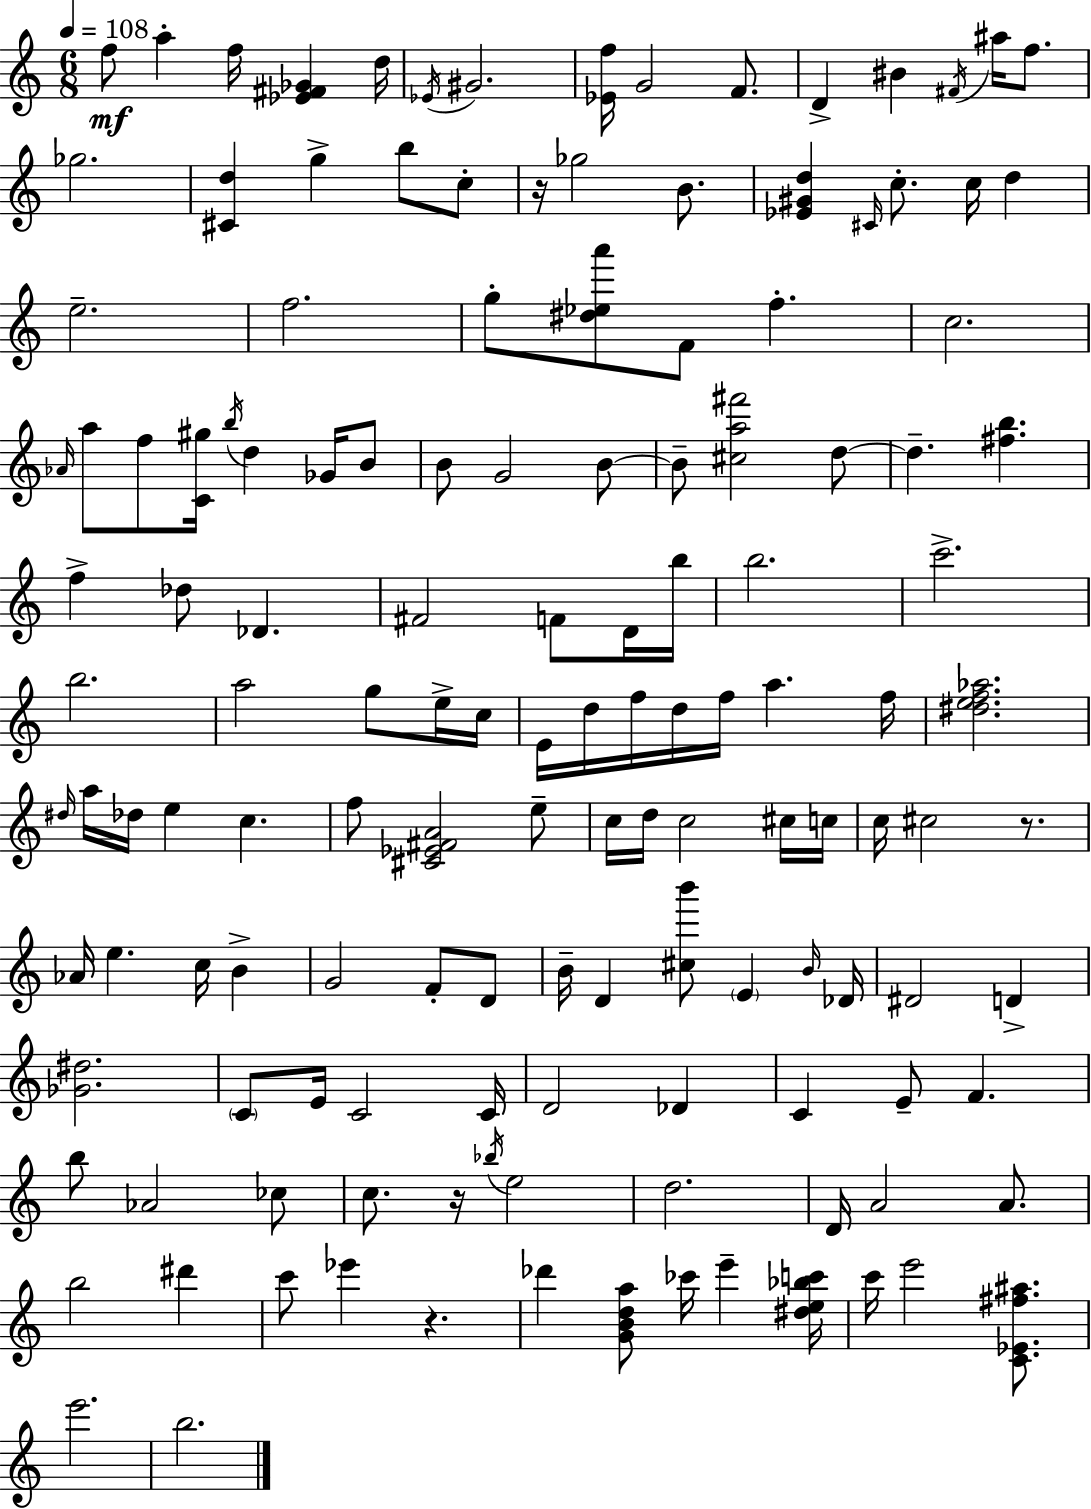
X:1
T:
M:6/8
L:1/8
Q:1/4=108
K:Am
!mf!f .a2 f/2 [_E^F_G]2 d/2 | {/_E/2} ^G6 | [_Ef]/2 G4 F3/2 | !accent!D2 ^B2 {/^F/2} ^a/2 =f3/2 |
_g6 | [^Cd]2 !accent!g2 b .=c | z/2 _g4 B3/2 | [_E^Gd]2 {^C/2} .=c3/2 =c/2 d2 |
!tenuto!e6 | f6 | .g [^d_ea'] F .f3 | c6 |
{_A/2} =a f [C^g]/2 {/b/2} d2 _G/2 B | B G4 B- | !tenuto!B [^ca^f']4 d- | !tenuto!d3 [^fb]3 |
!accent!f2 _d _D3 | ^F4 =F D/2 b/2 | b6 | !accent!c'6 |
b6 | a4 g !accent!e/2 c/2 | E/2 d/2 f/2 d/2 f/2 a3 f/2 | [^def_a]6 |
{^d/2} a/2 _d/2 e2 c3 | f [^C_E^FA]4 !tenuto!=e | c/2 d/2 c4 ^c/2 =c/2 | c/2 ^c4 z3/2 |
_A/2 e3 c/2 !accent!B2 | G4 .F D | !tenuto!B/2 D2 [^cb'] E2 {B/2} _D/2 | ^D4 !accent!=D2 |
[_G^d]6 | C E/2 C4 C/2 | D4 _D2 | C2 !tenuto!E F3 |
b _A4 _c | c3/2 z/2 {/_b/2} e4 | d6 | D/2 A4 A3/2 |
b4 ^d'2 | c' _e'2 z3 | _d'2 [GB=da] _c'/2 !tenuto!e'2 [^de_b=c']/2 | c'/2 e'4 [C_E^f^a]3/2 |
e'6 | b6 |]